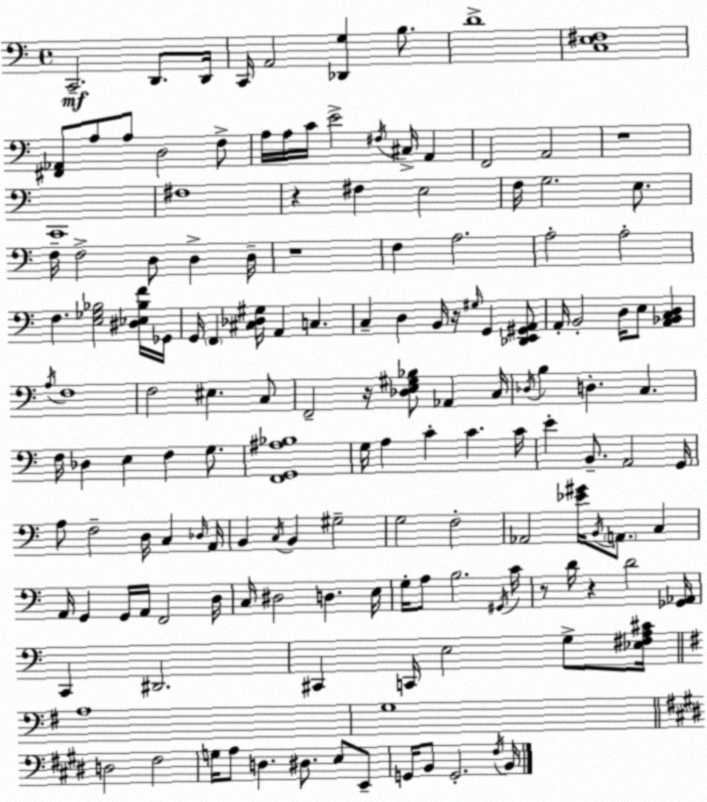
X:1
T:
M:C
L:1/8
K:C clef=bass
!mf!!tenuto!C,,6 D,,3/2 D,,/2 | C,,/2 A,,4 [_D,,G,]2 B,3/2 | !accent!D8 | [C,E,^F,]8 |
[^F,,_A,,] =A, =A, D,4 !accent!=F, | A,/2 A,/2 C/2 !accent!E4 {/^F,/2} !accent!^C,/2 A,,2 | F,,4 A,,4 | z8 |
C,,8 | ^F,8 | z2 ^F,2 E,4 | F,/2 G,6 E,3/2 |
!tenuto!F,/2 !accent!F,4 D, !accent!D,2 !tenuto!D,/2 | z8 | F,2 A,6 | .A,4 .A,4 |
F,3 [E,_G,_B,]4 [^D,_E,_B,F]/2 _G,,/2 | G,,/2 F,,2 [^C,_D,^G,]/2 A,,2 =C,3 | !tenuto!C,2 D,2 B,,/2 z/2 {^G,/2} =G,,2 [_D,,E,,^G,,A,,] | .A,,/2 .B,,4 D,/2 E, [A,,_B,,C,D,]2 |
{/A,/2} F,8 | F,4 ^E,3 C, | !tenuto!F,,4 z/2 [_D,E,^G,_B,] _A,,2 C,/2 | {/_D,/2} B,2 .=D,3 C,3 |
F,/2 _D,2 E,2 F,2 G,3/2 | [F,,G,,^A,_B,]8 | G,/2 A,2 .C2 C3 C/2 | .E2 !tenuto!B,,3/2 A,,4 G,,/2 |
A, !tenuto!F,4 D,/2 C,2 {_D,/2} A,,/2 | B,,2 {/C,/2} B,,2 !tenuto!^G,4 | G,4 .F,4 | _A,,4 [_E^G]/2 {/B,,/2} =A,,3/2 C,2 |
A,,/2 G,,2 G,,/2 A,,/2 F,,4 D,/2 | C,/2 ^D,4 =D,3 E,/2 | .G,/2 A, B,6 {/^G,,/2} C/2 | z D/2 z2 D4 [_G,,_A,,]/2 |
C,,2 ^D,,6 | ^C,,2 =C,,/2 E,4 !accent!G, [_E,^F,A,^C]/2 ||
K:Em clef=bass
A,8 | G,8 ||
K:E clef=bass
=D,4 F,4 | =G,/2 A, =D,3 ^D,3/2 E, !tenuto!E,, | =G,,/2 B,, .=G,,6 {/F,/2} B,,/2 |]